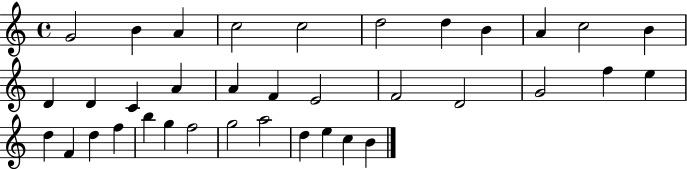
G4/h B4/q A4/q C5/h C5/h D5/h D5/q B4/q A4/q C5/h B4/q D4/q D4/q C4/q A4/q A4/q F4/q E4/h F4/h D4/h G4/h F5/q E5/q D5/q F4/q D5/q F5/q B5/q G5/q F5/h G5/h A5/h D5/q E5/q C5/q B4/q